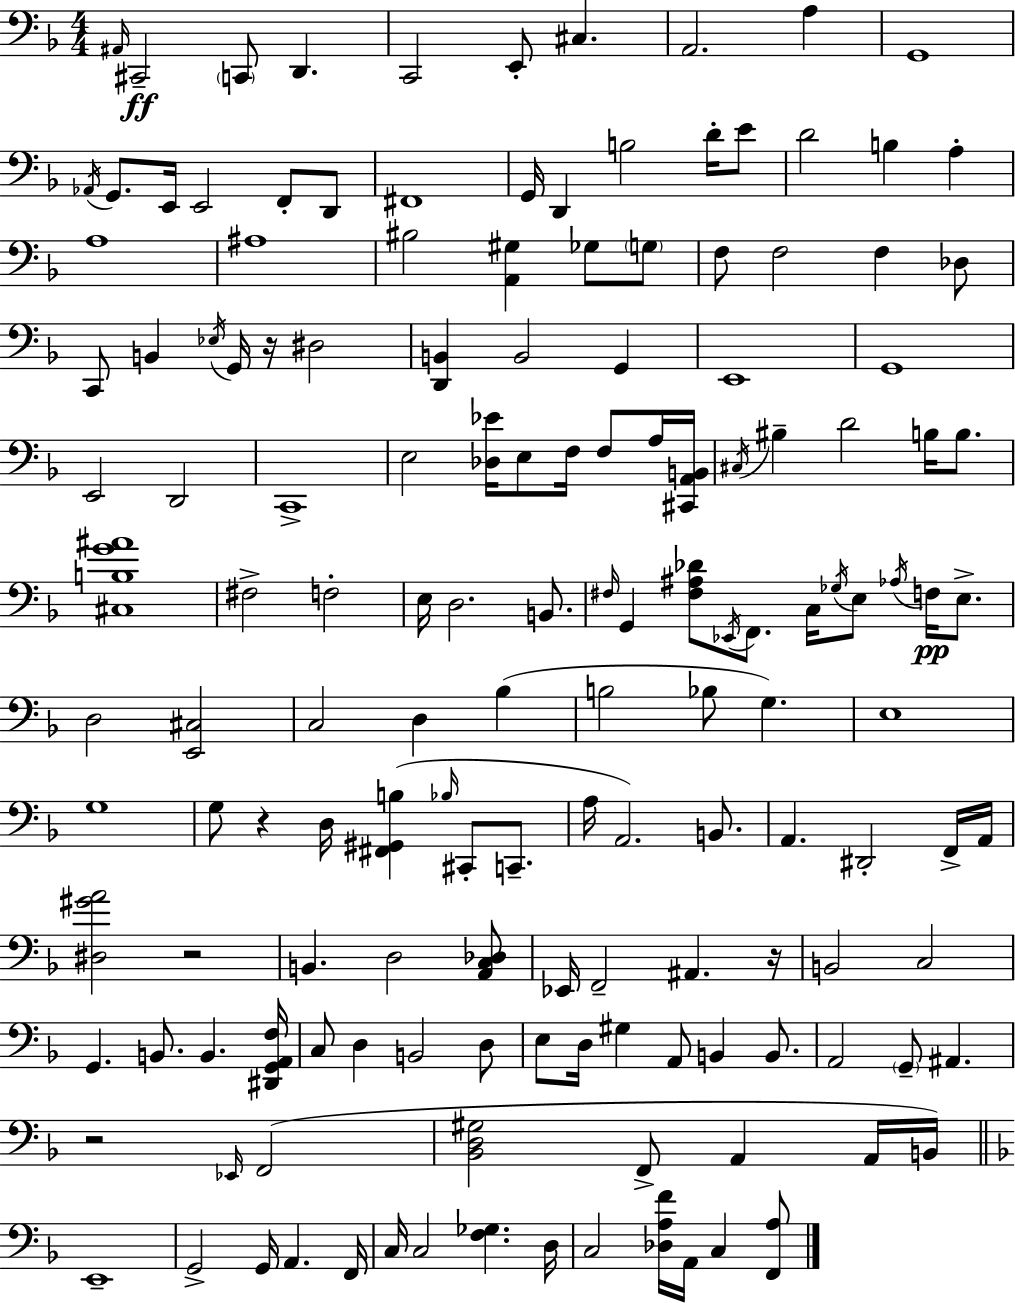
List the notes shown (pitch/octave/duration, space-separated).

{A#2/s} C#2/h C2/e D2/q. C2/h E2/e C#3/q. A2/h. A3/q G2/w {Ab2/s} G2/e. E2/s E2/h F2/e D2/e F#2/w G2/s D2/q B3/h D4/s E4/e D4/h B3/q A3/q A3/w A#3/w B#3/h [A2,G#3]/q Gb3/e G3/e F3/e F3/h F3/q Db3/e C2/e B2/q {Eb3/s} G2/s R/s D#3/h [D2,B2]/q B2/h G2/q E2/w G2/w E2/h D2/h C2/w E3/h [Db3,Eb4]/s E3/e F3/s F3/e A3/s [C#2,A2,B2]/s {C#3/s} B#3/q D4/h B3/s B3/e. [C#3,B3,G4,A#4]/w F#3/h F3/h E3/s D3/h. B2/e. {F#3/s} G2/q [F#3,A#3,Db4]/e {Eb2/s} F2/e. C3/s {Gb3/s} E3/e {Ab3/s} F3/s E3/e. D3/h [E2,C#3]/h C3/h D3/q Bb3/q B3/h Bb3/e G3/q. E3/w G3/w G3/e R/q D3/s [F#2,G#2,B3]/q {Bb3/s} C#2/e C2/e. A3/s A2/h. B2/e. A2/q. D#2/h F2/s A2/s [D#3,G#4,A4]/h R/h B2/q. D3/h [A2,C3,Db3]/e Eb2/s F2/h A#2/q. R/s B2/h C3/h G2/q. B2/e. B2/q. [D#2,G2,A2,F3]/s C3/e D3/q B2/h D3/e E3/e D3/s G#3/q A2/e B2/q B2/e. A2/h G2/e A#2/q. R/h {Eb2/s} F2/h [Bb2,D3,G#3]/h F2/e A2/q A2/s B2/s E2/w G2/h G2/s A2/q. F2/s C3/s C3/h [F3,Gb3]/q. D3/s C3/h [Db3,A3,F4]/s A2/s C3/q [F2,A3]/e